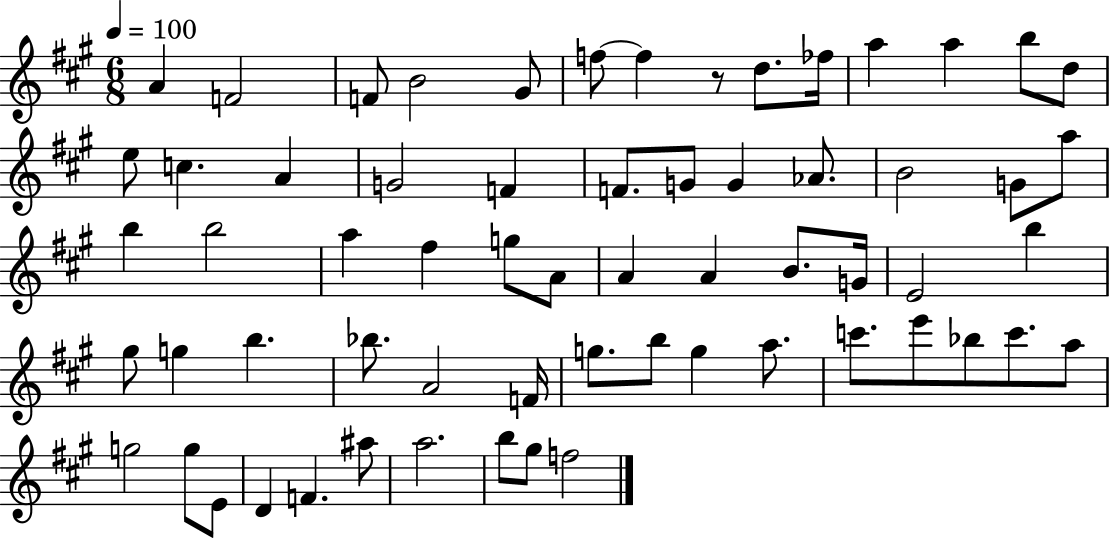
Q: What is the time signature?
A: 6/8